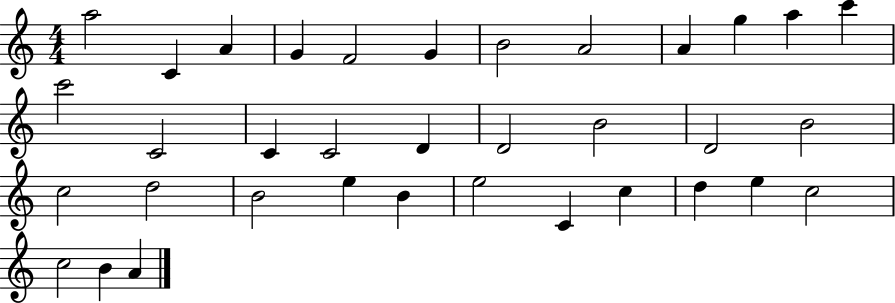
{
  \clef treble
  \numericTimeSignature
  \time 4/4
  \key c \major
  a''2 c'4 a'4 | g'4 f'2 g'4 | b'2 a'2 | a'4 g''4 a''4 c'''4 | \break c'''2 c'2 | c'4 c'2 d'4 | d'2 b'2 | d'2 b'2 | \break c''2 d''2 | b'2 e''4 b'4 | e''2 c'4 c''4 | d''4 e''4 c''2 | \break c''2 b'4 a'4 | \bar "|."
}